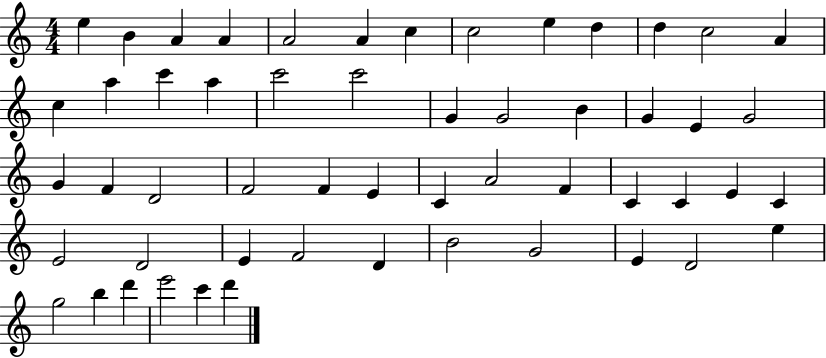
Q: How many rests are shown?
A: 0